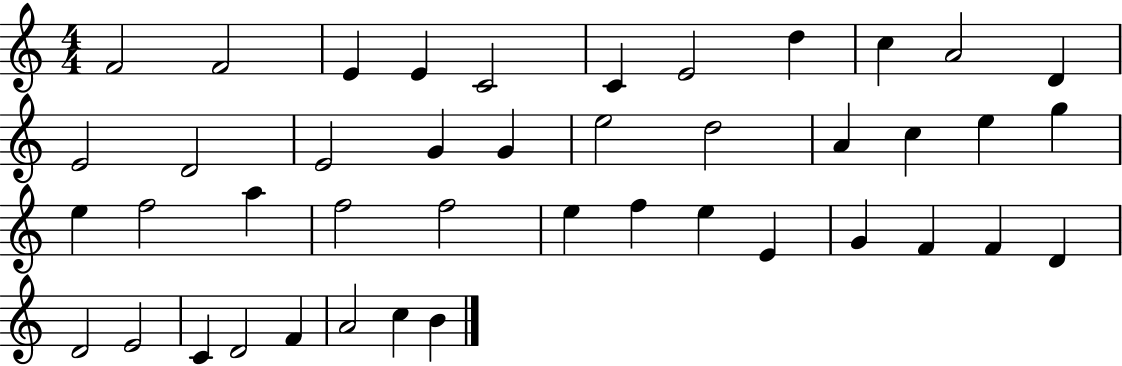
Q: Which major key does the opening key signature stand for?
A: C major